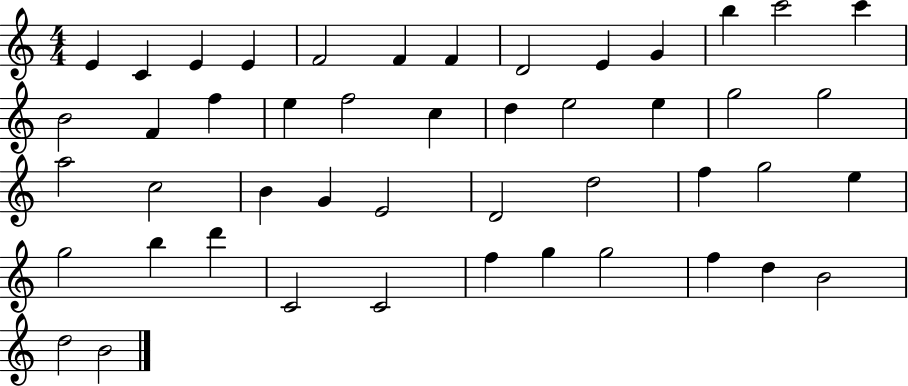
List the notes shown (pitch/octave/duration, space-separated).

E4/q C4/q E4/q E4/q F4/h F4/q F4/q D4/h E4/q G4/q B5/q C6/h C6/q B4/h F4/q F5/q E5/q F5/h C5/q D5/q E5/h E5/q G5/h G5/h A5/h C5/h B4/q G4/q E4/h D4/h D5/h F5/q G5/h E5/q G5/h B5/q D6/q C4/h C4/h F5/q G5/q G5/h F5/q D5/q B4/h D5/h B4/h